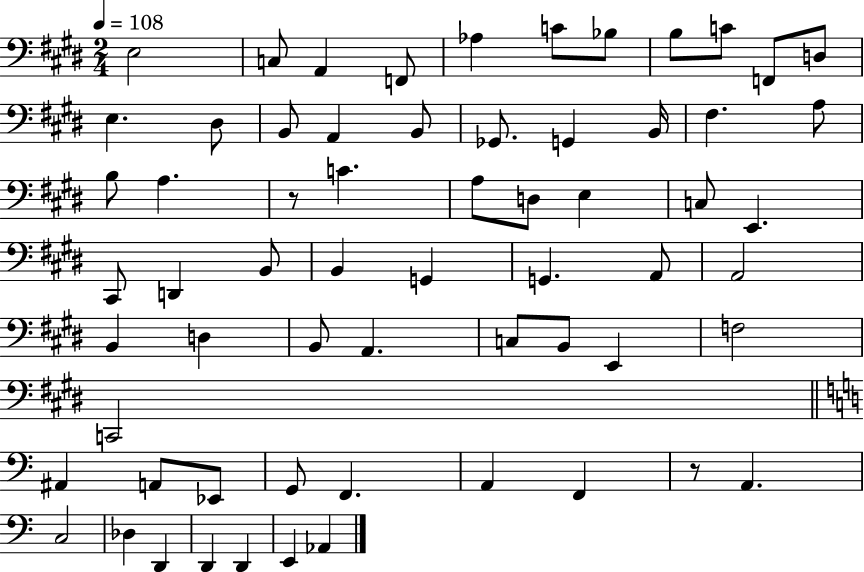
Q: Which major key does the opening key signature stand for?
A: E major